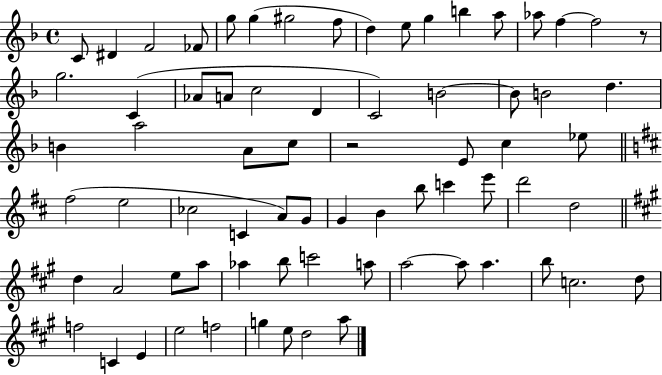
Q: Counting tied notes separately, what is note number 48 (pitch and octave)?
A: D5